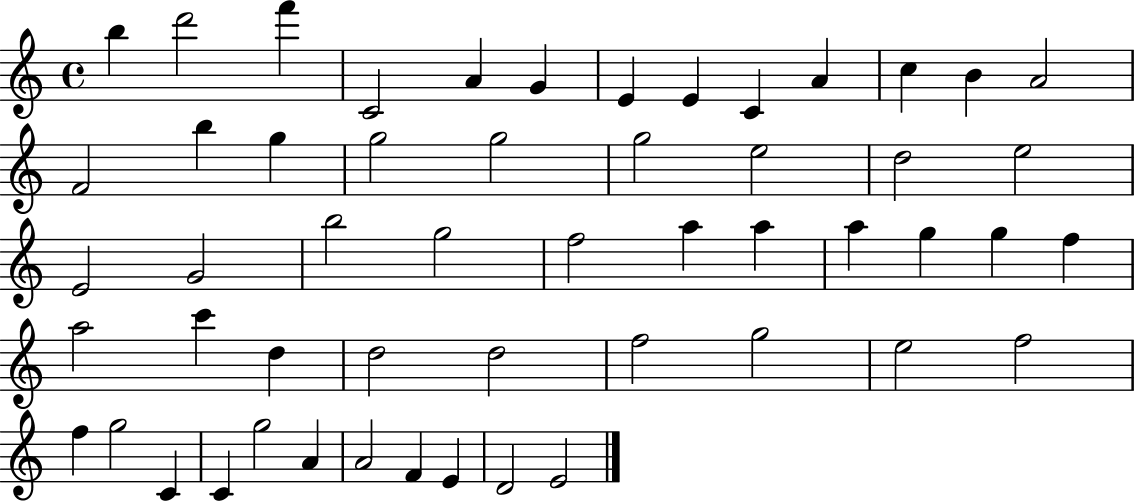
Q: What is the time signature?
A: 4/4